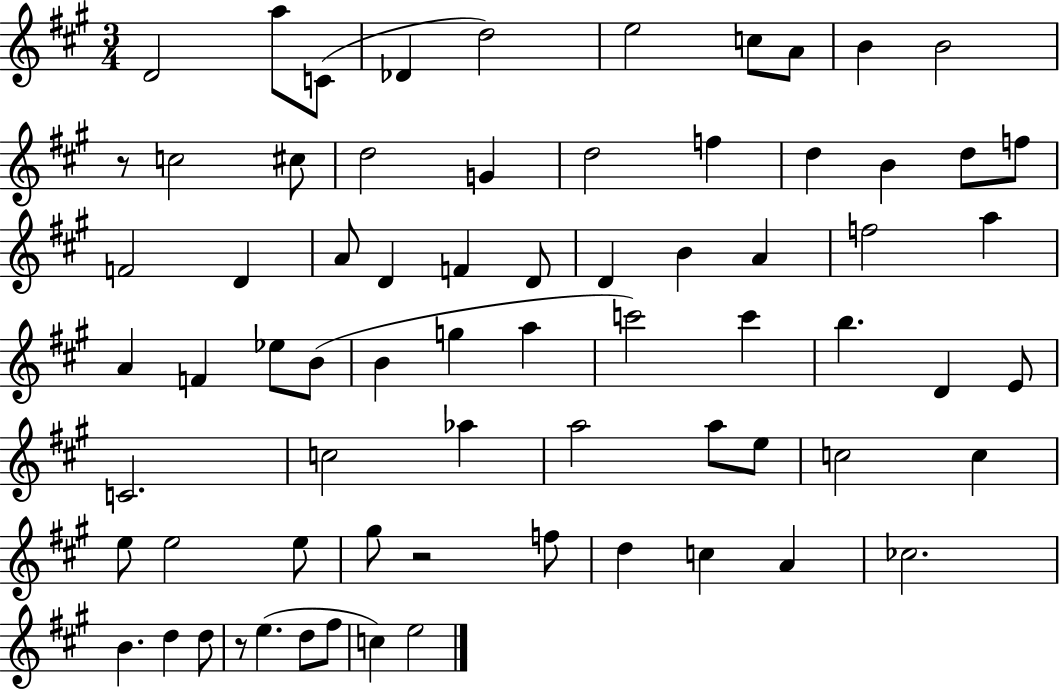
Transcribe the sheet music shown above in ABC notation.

X:1
T:
M:3/4
L:1/8
K:A
D4 a (=C | _D2 =d4) | e4 =c A | B2 B4 |
z =c4 ^c | d4 =G2 | d4 =f2 | d2 B2 d =f |
=F4 D2 | A D2 =F2 D | D2 B2 A2 | =f4 a2 |
A2 =F2 _e (B | B2 =g2 a2 | =c'4) =c'2 | b3 D2 E |
=C6 | =c4 _a2 | a4 a e | =c4 =c2 |
e e4 e | g z4 =f | d2 =c2 A2 | _c6 |
B3 d2 d | z (e3 d f | =c2) e4 |]